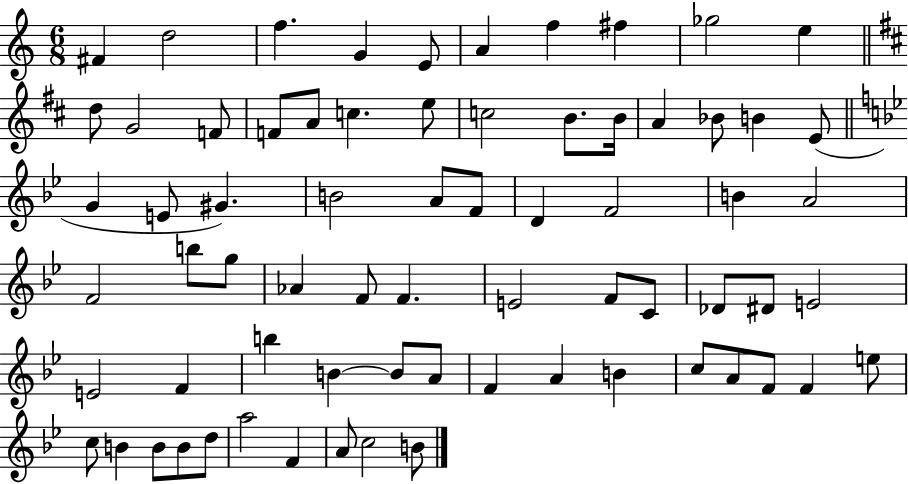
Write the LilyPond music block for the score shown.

{
  \clef treble
  \numericTimeSignature
  \time 6/8
  \key c \major
  fis'4 d''2 | f''4. g'4 e'8 | a'4 f''4 fis''4 | ges''2 e''4 | \break \bar "||" \break \key d \major d''8 g'2 f'8 | f'8 a'8 c''4. e''8 | c''2 b'8. b'16 | a'4 bes'8 b'4 e'8( | \break \bar "||" \break \key g \minor g'4 e'8 gis'4.) | b'2 a'8 f'8 | d'4 f'2 | b'4 a'2 | \break f'2 b''8 g''8 | aes'4 f'8 f'4. | e'2 f'8 c'8 | des'8 dis'8 e'2 | \break e'2 f'4 | b''4 b'4~ b'8 a'8 | f'4 a'4 b'4 | c''8 a'8 f'8 f'4 e''8 | \break c''8 b'4 b'8 b'8 d''8 | a''2 f'4 | a'8 c''2 b'8 | \bar "|."
}